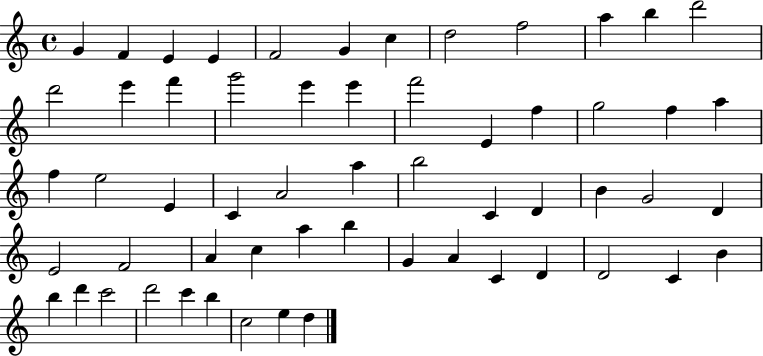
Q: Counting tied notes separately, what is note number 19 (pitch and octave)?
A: F6